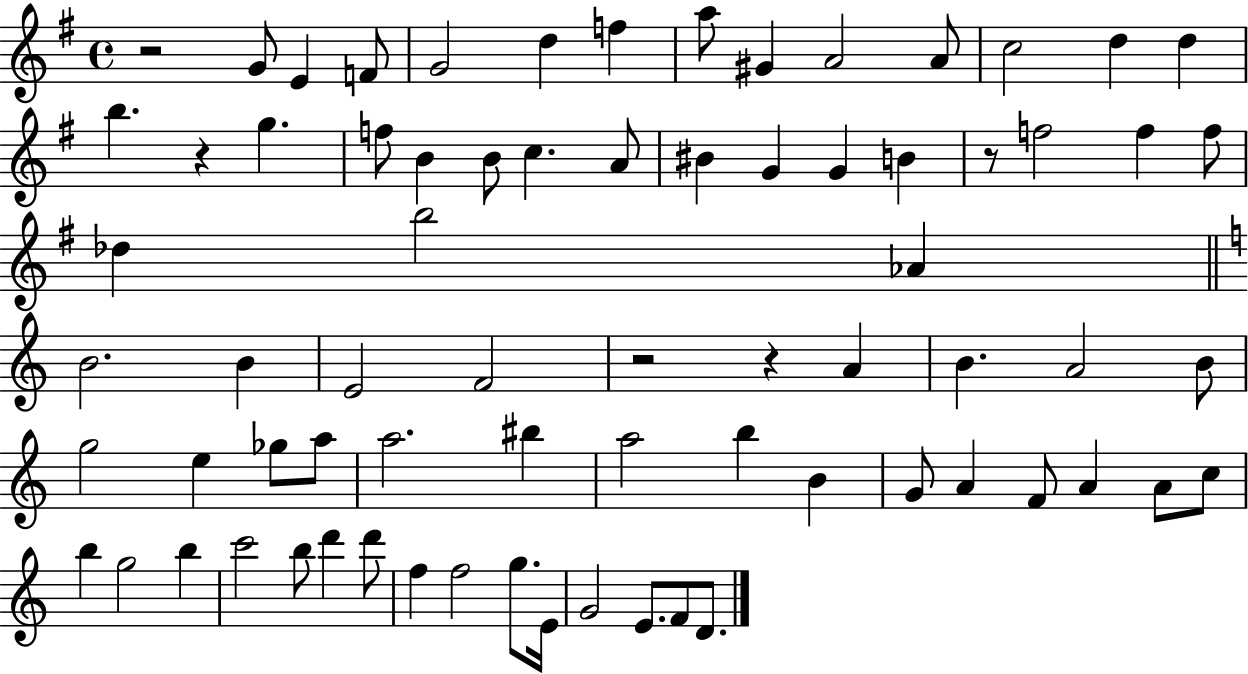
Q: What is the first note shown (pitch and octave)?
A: G4